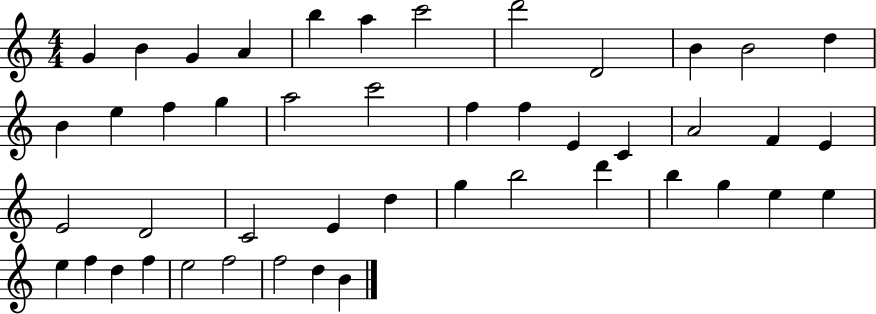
{
  \clef treble
  \numericTimeSignature
  \time 4/4
  \key c \major
  g'4 b'4 g'4 a'4 | b''4 a''4 c'''2 | d'''2 d'2 | b'4 b'2 d''4 | \break b'4 e''4 f''4 g''4 | a''2 c'''2 | f''4 f''4 e'4 c'4 | a'2 f'4 e'4 | \break e'2 d'2 | c'2 e'4 d''4 | g''4 b''2 d'''4 | b''4 g''4 e''4 e''4 | \break e''4 f''4 d''4 f''4 | e''2 f''2 | f''2 d''4 b'4 | \bar "|."
}